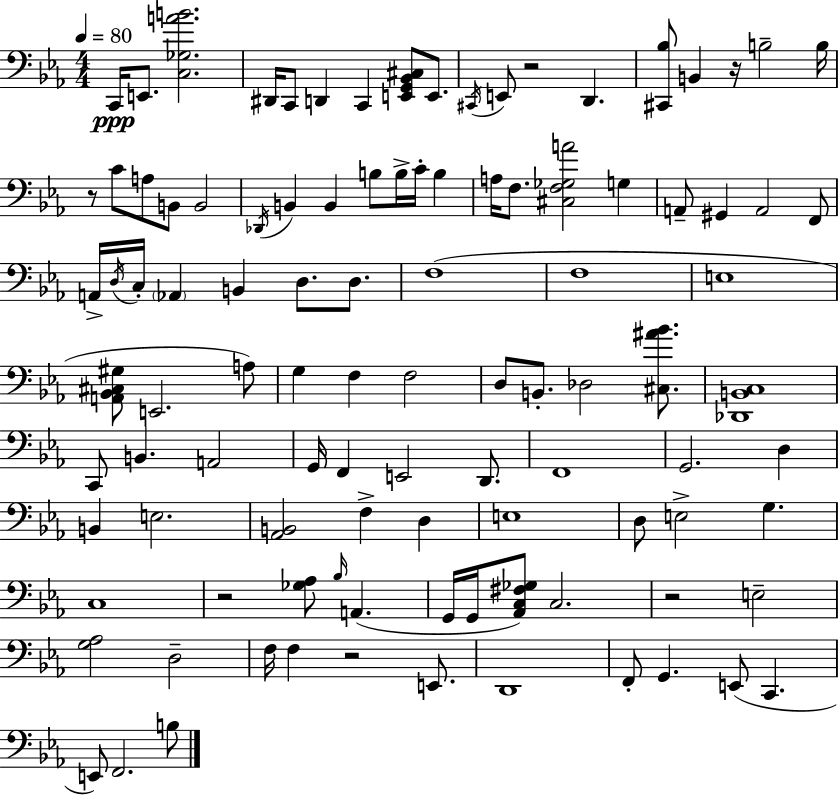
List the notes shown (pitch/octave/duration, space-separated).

C2/s E2/e. [C3,Gb3,A4,B4]/h. D#2/s C2/e D2/q C2/q [E2,G2,Bb2,C#3]/e E2/e. {C#2/s} E2/e R/h D2/q. [C#2,Bb3]/e B2/q R/s B3/h B3/s R/e C4/e A3/e B2/e B2/h {Db2/s} B2/q B2/q B3/e B3/s C4/s B3/q A3/s F3/e. [C#3,F3,Gb3,A4]/h G3/q A2/e G#2/q A2/h F2/e A2/s {D3/s} C3/s Ab2/q B2/q D3/e. D3/e. F3/w F3/w E3/w [A2,Bb2,C#3,G#3]/e E2/h. A3/e G3/q F3/q F3/h D3/e B2/e. Db3/h [C#3,A#4,Bb4]/e. [Db2,B2,C3]/w C2/e B2/q. A2/h G2/s F2/q E2/h D2/e. F2/w G2/h. D3/q B2/q E3/h. [Ab2,B2]/h F3/q D3/q E3/w D3/e E3/h G3/q. C3/w R/h [Gb3,Ab3]/e {Bb3/s} A2/q. G2/s G2/s [Ab2,C3,F#3,Gb3]/e C3/h. R/h E3/h [G3,Ab3]/h D3/h F3/s F3/q R/h E2/e. D2/w F2/e G2/q. E2/e C2/q. E2/e F2/h. B3/e